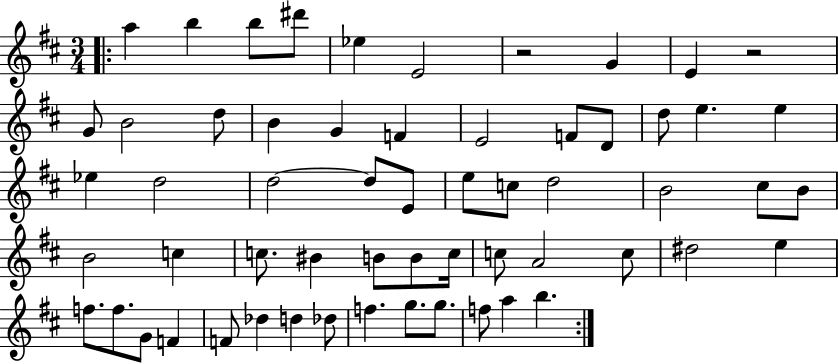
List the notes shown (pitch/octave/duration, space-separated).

A5/q B5/q B5/e D#6/e Eb5/q E4/h R/h G4/q E4/q R/h G4/e B4/h D5/e B4/q G4/q F4/q E4/h F4/e D4/e D5/e E5/q. E5/q Eb5/q D5/h D5/h D5/e E4/e E5/e C5/e D5/h B4/h C#5/e B4/e B4/h C5/q C5/e. B#4/q B4/e B4/e C5/s C5/e A4/h C5/e D#5/h E5/q F5/e. F5/e. G4/e F4/q F4/e Db5/q D5/q Db5/e F5/q. G5/e. G5/e. F5/e A5/q B5/q.